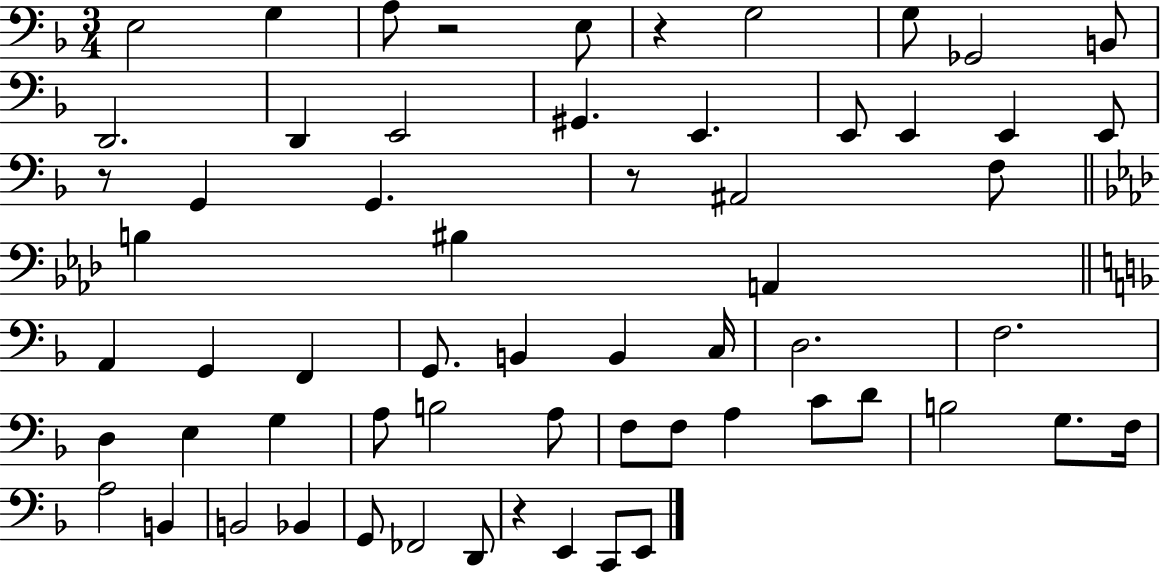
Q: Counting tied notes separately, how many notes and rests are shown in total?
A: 62